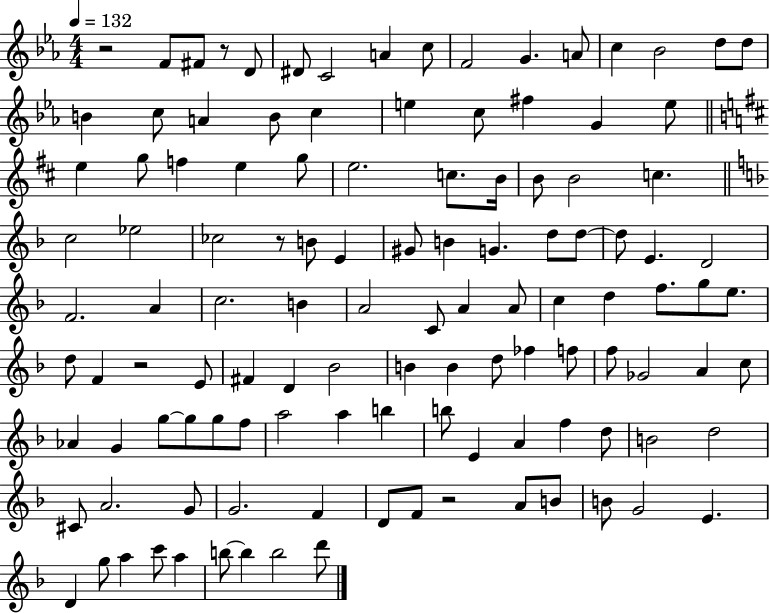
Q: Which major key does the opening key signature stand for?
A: Eb major